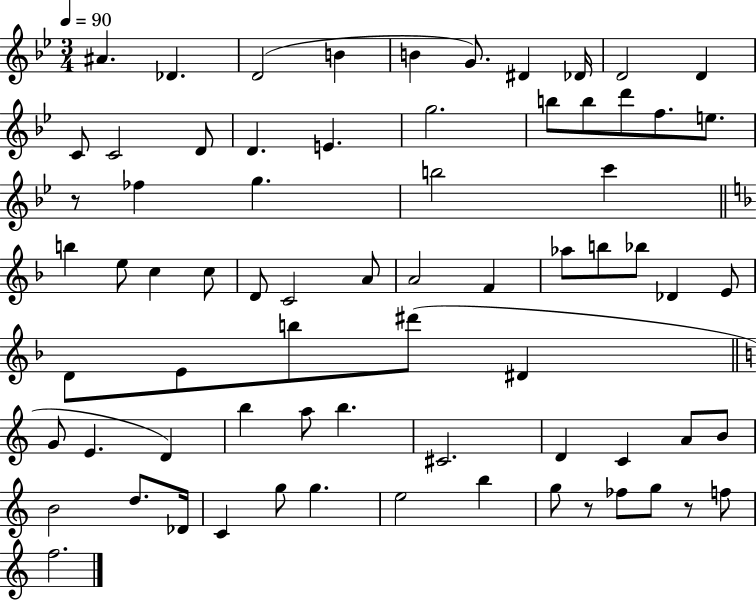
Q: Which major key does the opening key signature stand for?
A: Bb major